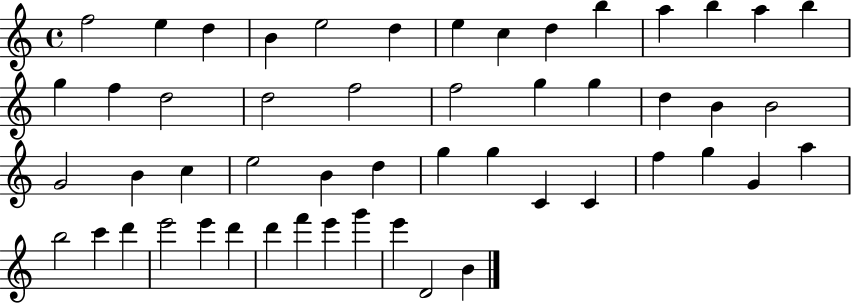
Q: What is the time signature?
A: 4/4